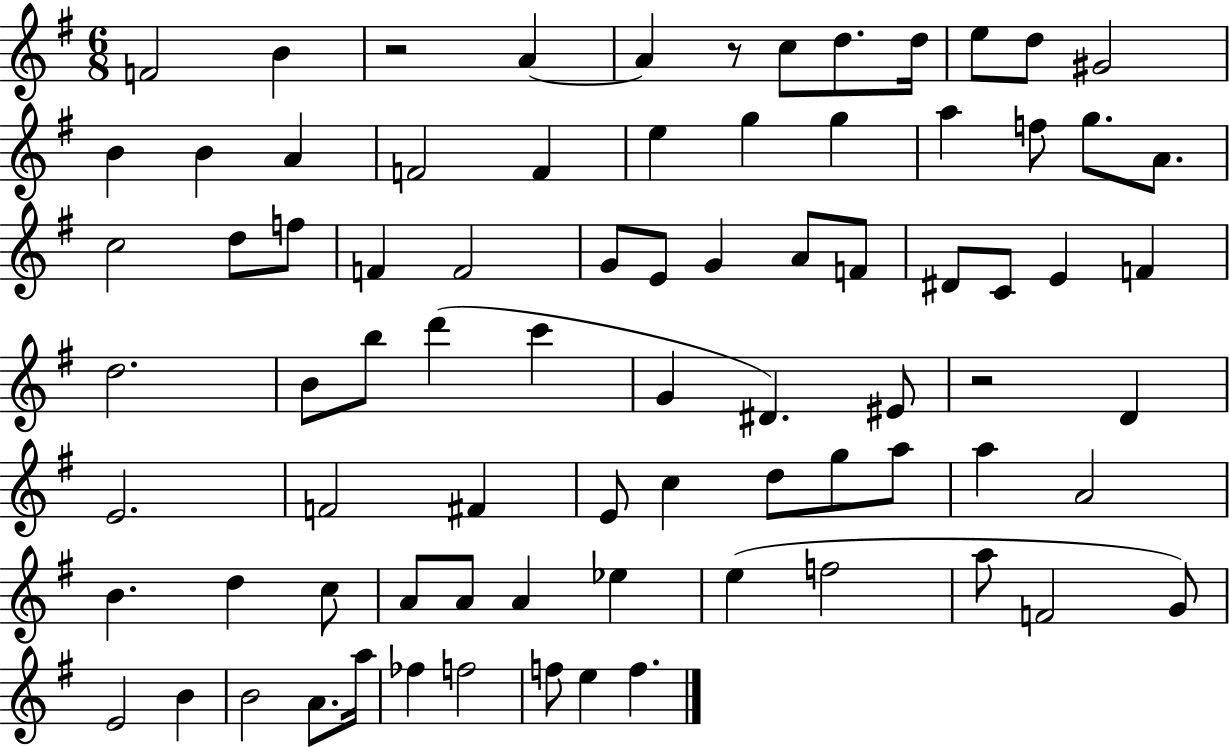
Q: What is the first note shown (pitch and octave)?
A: F4